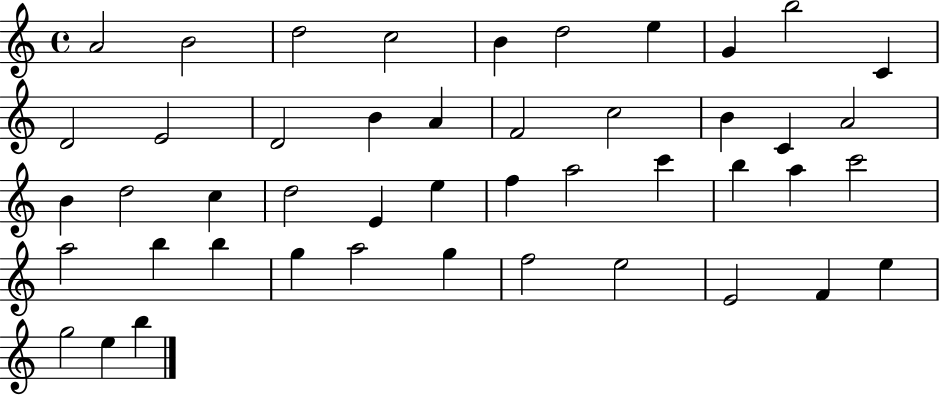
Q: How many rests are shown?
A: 0